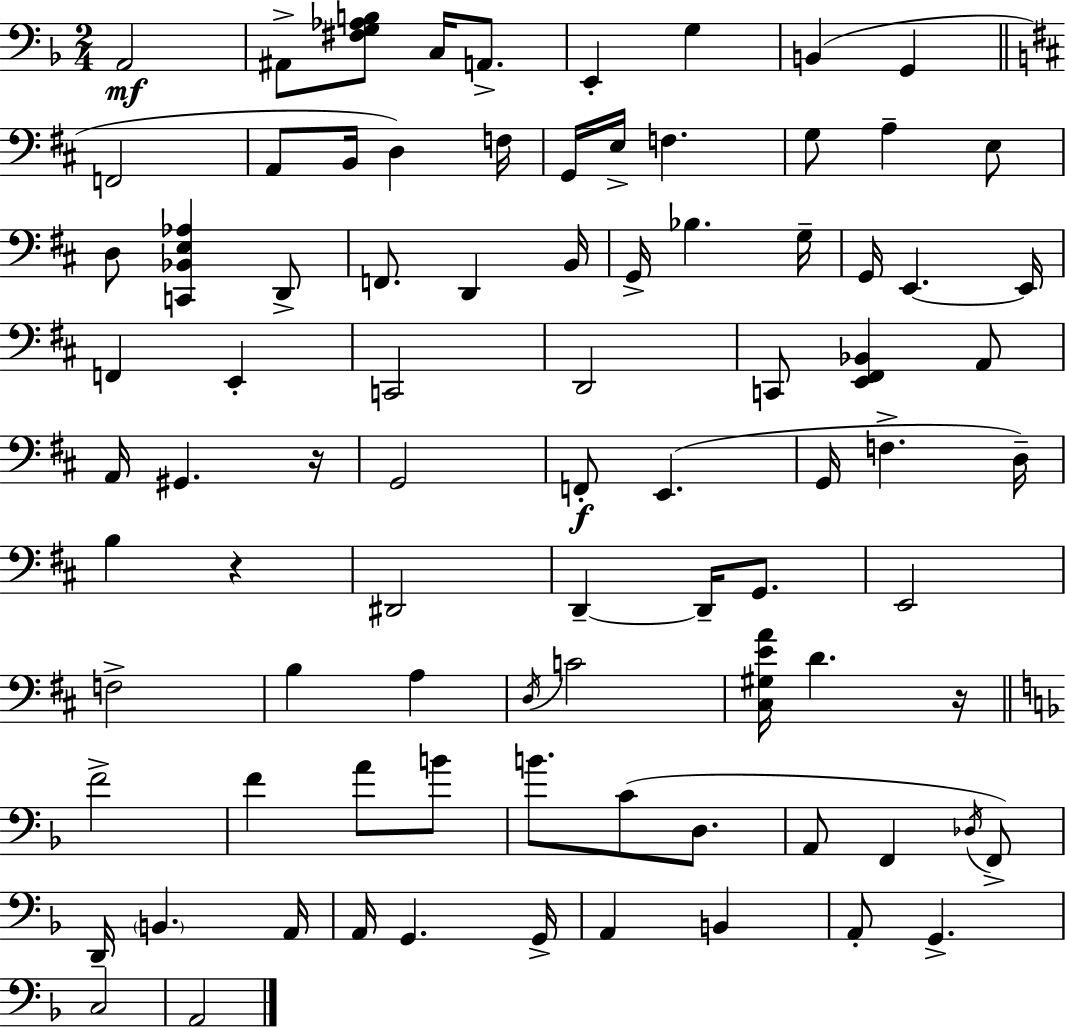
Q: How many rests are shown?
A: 3